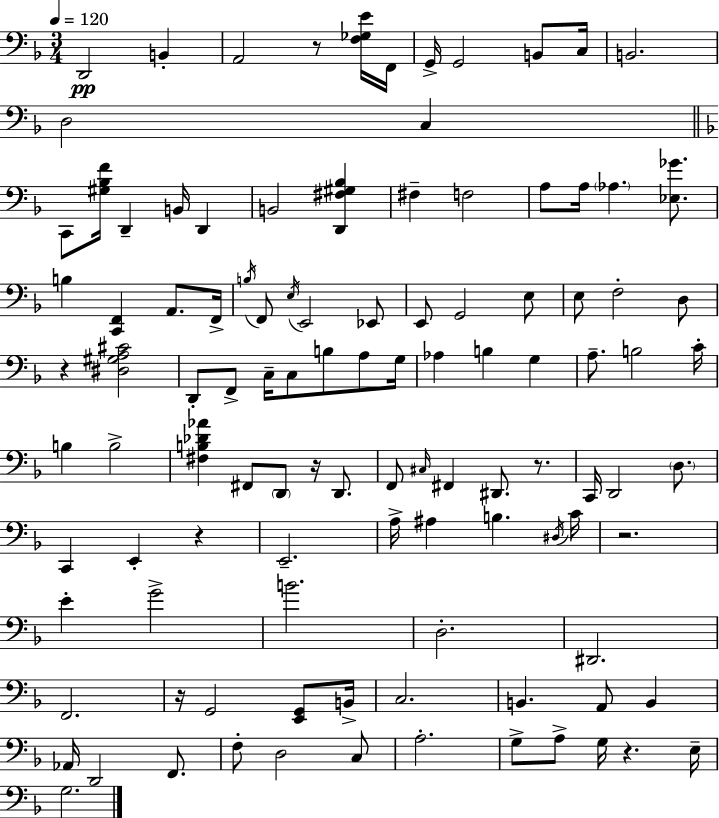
X:1
T:
M:3/4
L:1/8
Q:1/4=120
K:Dm clef=bass
!pp!D,,4 .=B,,2 | A,,4 z [F,_G,E]/2 F,,/2 | !accent!G,,/2 G,,4 =B,, C,/2 | =B,,6 |
D,4 C,2 ||
K:Dm clef=bass
C,, [^G,B,F]/2 !tenuto!D,,2 =B,,/2 D,,2 | =B,,4 [D,,^F,^G,_B,]2 | !tenuto!^F,2 =F,4 | A, A,/2 _A,3 [_E,_G]3/2 |
=B,2 [C,,F,,]2 A,,3/2 !accent!F,,/2 | {/=B,/2} F,, {/E,/2} E,,4 _E,, | E,, G,,4 E, | E, .F,4 D, |
z2 [^D,^G,A,^C]4 | .D,, !accent!F,, !tenuto!C,/2 C, =B, A, G,/2 | _A,2 =B,2 G,2 | !tenuto!A,3/2 =B,4 .C/2 |
=B,2 !accent!=B,4 | [^F,=B,_D_A]2 ^F,, =D,, z/2 =D,,3/2 | F,, {^C,/2} ^F,,2 ^D,,3/2 z3/2 | C,,/2 D,,4 D,3/2 |
C,,2 .E,,2 z2 | !tenuto!E,,6 | !accent!A,/2 ^A,2 =B,3 {/^D,/2} C/2 | z6 |
.E2 !accent!G4 | =B6 | .D,6 | ^D,,6 |
F,,6 | z/2 G,,4 [E,,G,,] !accent!=B,,/2 | C,6 | =B,,3 A,, =B,,2 |
_A,,/2 D,,4 F,,3/2 | .F, D,4 C, | .A,6 | !accent!G, !accent!A, G,/2 z3 !tenuto!E,/2 |
G,6 |]